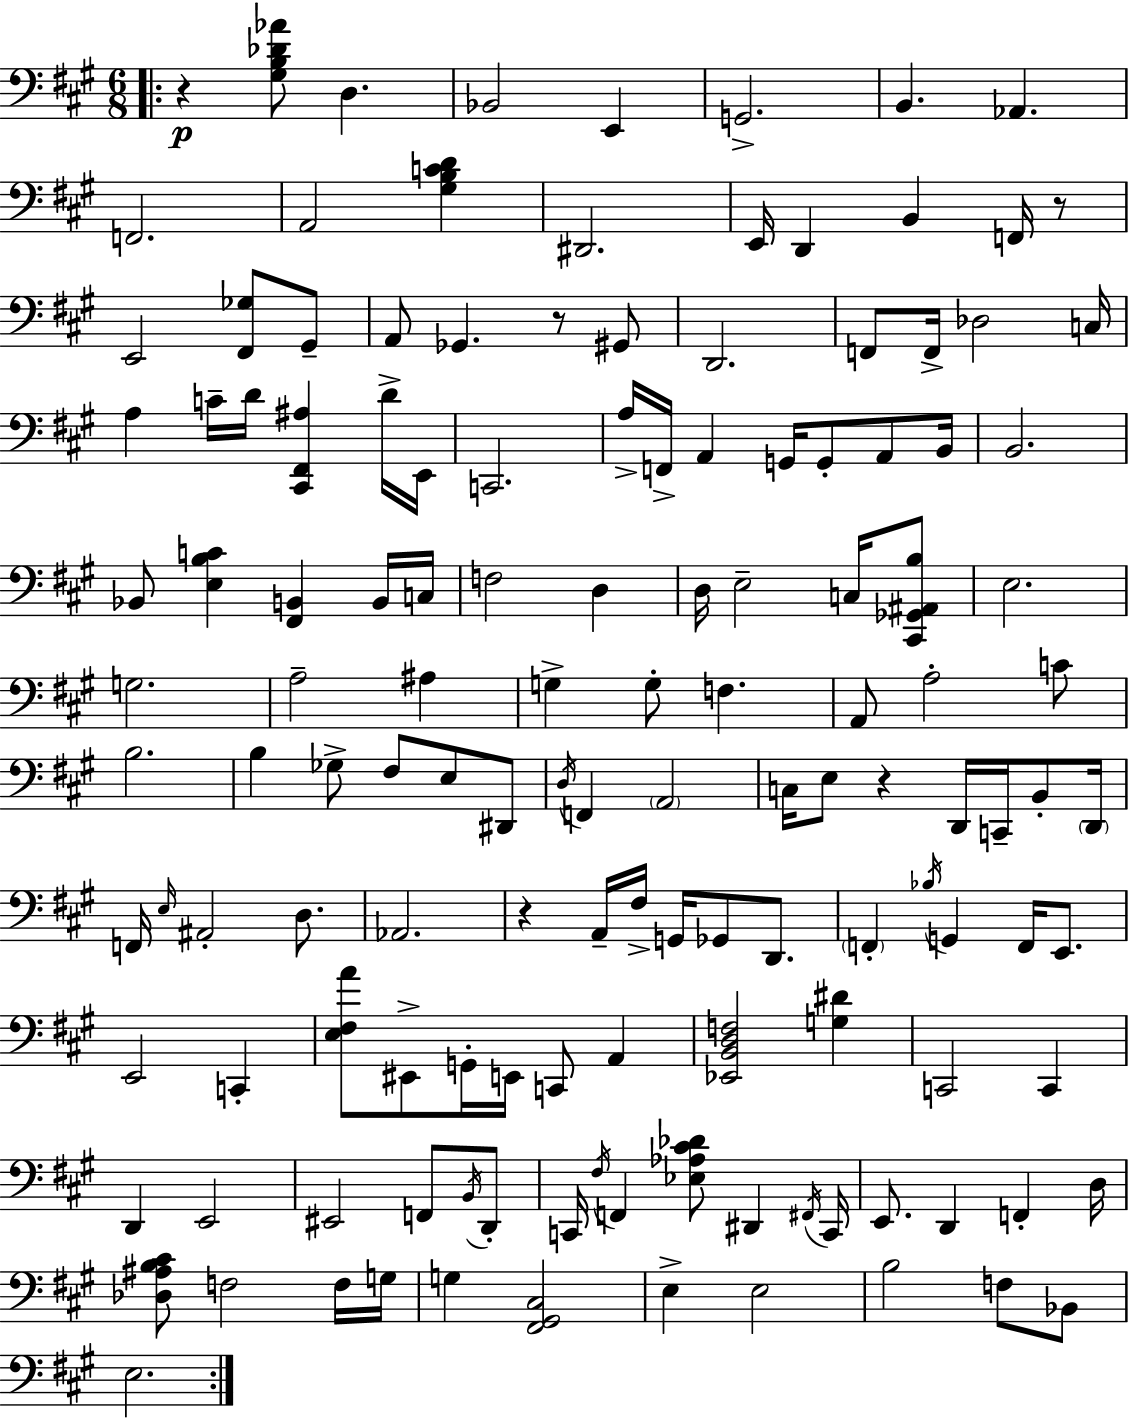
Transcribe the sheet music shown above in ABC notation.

X:1
T:
M:6/8
L:1/8
K:A clef=bass
|: !p!z2 [G,B,_D_A] =D,3 | _B,,4 E,,2 | !accent!=G,,6 | B,,3 _A,,3 |
=F,,6 | A,,4 [G,B,=CD]2 | ^D,,6 | E,,/2 D,,2 B,,2 =F,,/2 z |
E,,4 [F,,_G,] !tenuto!^G,, | A,, _G,,3 z ^G,, | D,,6 | =F,, !accent!=F,,/2 _D,4 =C,/2 |
A,2 !tenuto!=C/2 D/2 [^C,,F,,^A,]2 !accent!D/2 E,,/2 | =C,,6 | !accent!A,/2 !accent!=F,,/2 A,,2 =G,,/2 .=G,, A,, B,,/2 | B,,6 |
_B,, [E,=B,=C]2 [F,,=B,,]2 =B,,/2 =C,/2 | =F,4 D,2 | D,/2 !tenuto!E,4 =C,/2 [^C,,_G,,^A,,B,] | E,6 |
=G,6 | !tenuto!A,4 ^A,2 | !accent!=G,2 .=G, =F,3 | A,, .A,4 =C |
B,6 | B,2 !accent!_G, F, E, ^D,, | {/D,/2} =F,,2 A,,4 | =C,/2 E, z2 D,,/2 !tenuto!=C,,/2 .B,, D,,/2 |
=F,,/2 {E,/2} .^A,,4 D,3/2 | _A,,6 | z2 !tenuto!A,,/2 !accent!F,/2 =G,,/2 _G,, D,,3/2 | .=F,,2 {/_B,/2} =G,,2 =F,,/2 E,,3/2 |
E,,4 .=C,,2 | [E,F,A] !accent!^E,, .=G,,/2 =E,,/2 =C,, A,,2 | [_E,,B,,D,=F,]4 [=G,^D]2 | =C,,4 =C,,2 |
D,,2 E,,4 | ^E,,4 =F,, {/B,,/2} .D,, | =C,,/2 {/F,/2} =F,,2 [_E,_A,^C_D] ^D,,2 {/^F,,/2} =C,,/2 | E,,3/2 D,,2 .=F,,2 D,/2 |
[_D,^A,B,C] =F,4 =F,/2 =G,/2 | =G,2 [F,,^G,,C,]4 | !accent!E,2 E,4 | B,4 =F, _B,, |
E,6 :|